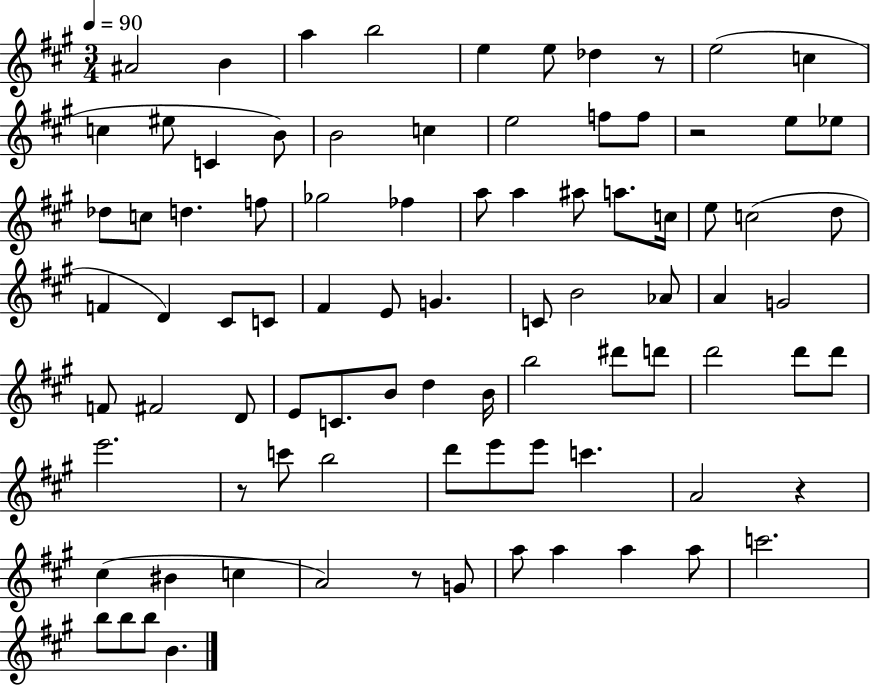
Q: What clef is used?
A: treble